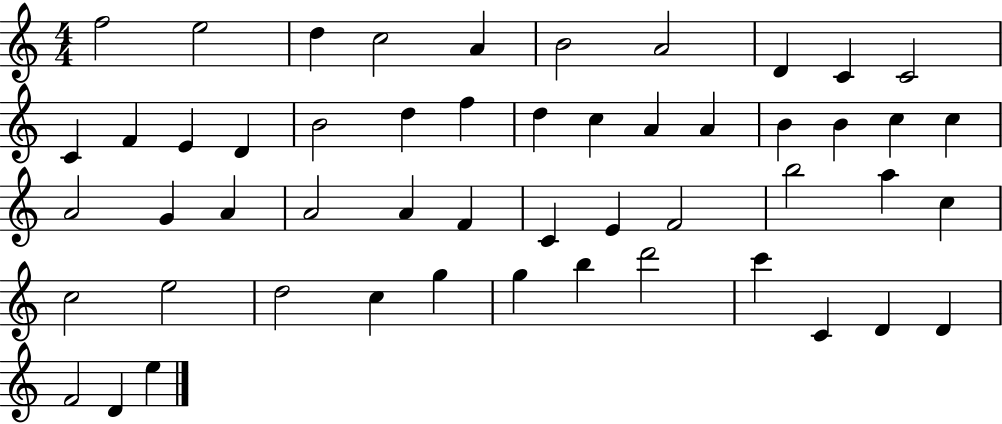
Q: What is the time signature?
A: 4/4